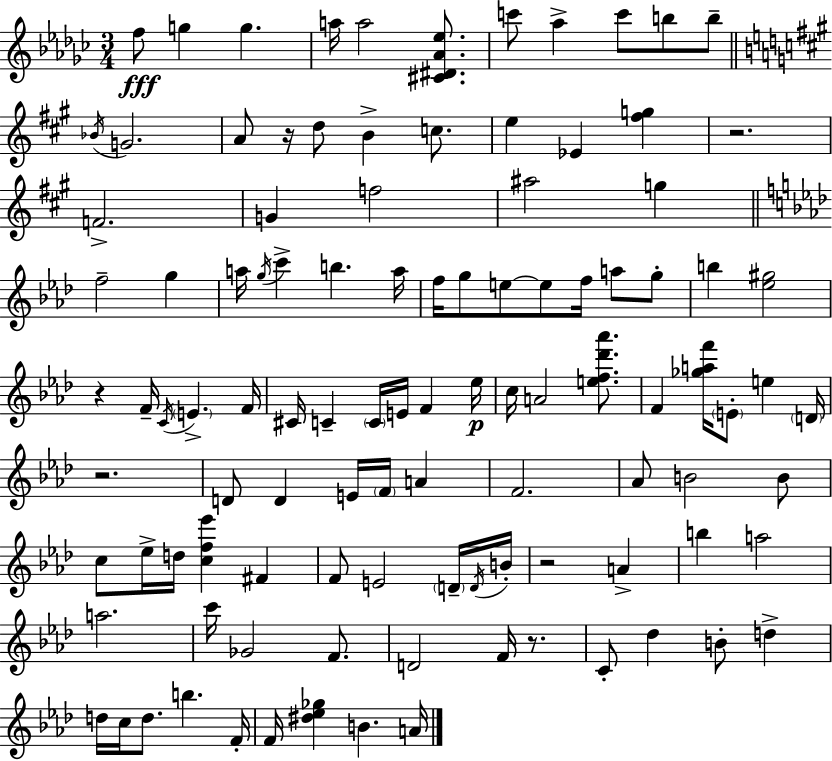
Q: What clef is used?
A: treble